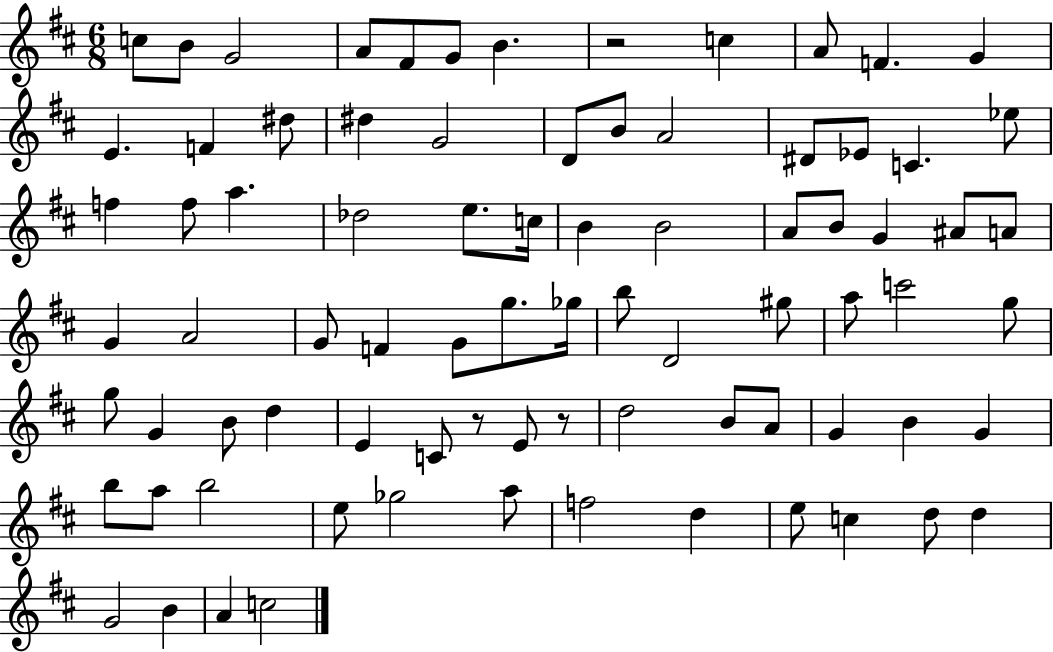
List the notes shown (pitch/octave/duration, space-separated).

C5/e B4/e G4/h A4/e F#4/e G4/e B4/q. R/h C5/q A4/e F4/q. G4/q E4/q. F4/q D#5/e D#5/q G4/h D4/e B4/e A4/h D#4/e Eb4/e C4/q. Eb5/e F5/q F5/e A5/q. Db5/h E5/e. C5/s B4/q B4/h A4/e B4/e G4/q A#4/e A4/e G4/q A4/h G4/e F4/q G4/e G5/e. Gb5/s B5/e D4/h G#5/e A5/e C6/h G5/e G5/e G4/q B4/e D5/q E4/q C4/e R/e E4/e R/e D5/h B4/e A4/e G4/q B4/q G4/q B5/e A5/e B5/h E5/e Gb5/h A5/e F5/h D5/q E5/e C5/q D5/e D5/q G4/h B4/q A4/q C5/h